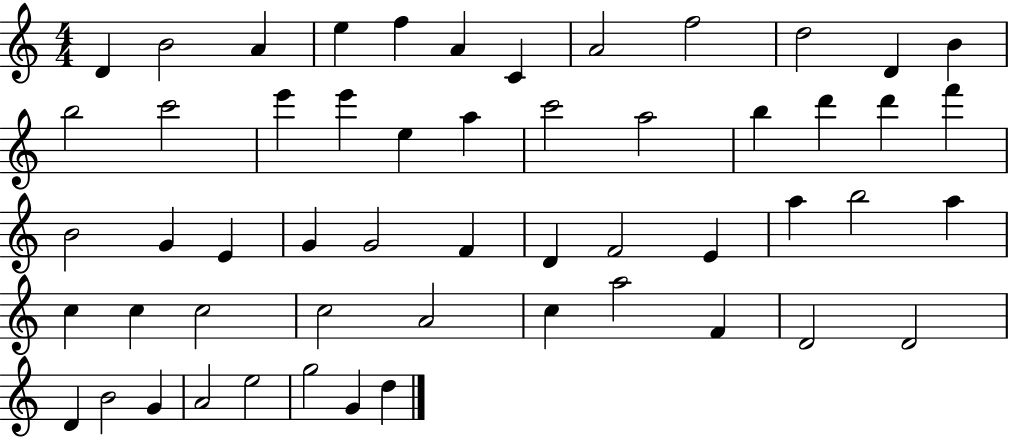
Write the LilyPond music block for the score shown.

{
  \clef treble
  \numericTimeSignature
  \time 4/4
  \key c \major
  d'4 b'2 a'4 | e''4 f''4 a'4 c'4 | a'2 f''2 | d''2 d'4 b'4 | \break b''2 c'''2 | e'''4 e'''4 e''4 a''4 | c'''2 a''2 | b''4 d'''4 d'''4 f'''4 | \break b'2 g'4 e'4 | g'4 g'2 f'4 | d'4 f'2 e'4 | a''4 b''2 a''4 | \break c''4 c''4 c''2 | c''2 a'2 | c''4 a''2 f'4 | d'2 d'2 | \break d'4 b'2 g'4 | a'2 e''2 | g''2 g'4 d''4 | \bar "|."
}